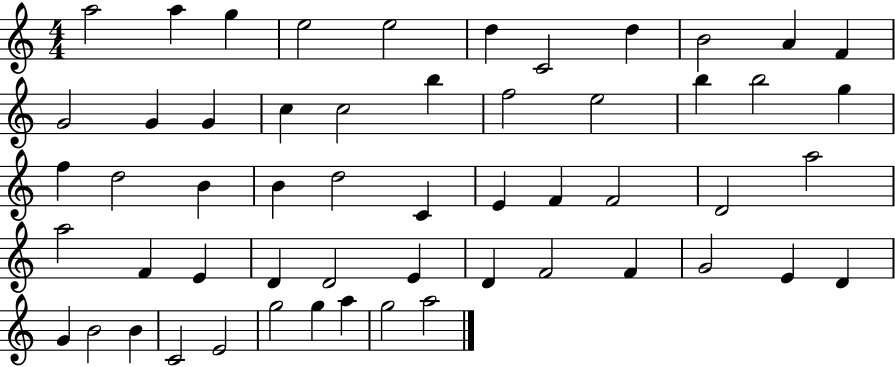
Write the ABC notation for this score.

X:1
T:
M:4/4
L:1/8
K:C
a4 a2 g2 | e4 e4 | d2 C4 d2 | B4 A2 F2 |
G4 G2 G2 | c2 c4 b2 | f4 e4 | b2 b4 g2 |
f2 d4 B2 | B2 d4 C2 | E2 F2 F4 | D4 a4 |
a4 F2 E2 | D2 D4 E2 | D2 F4 F2 | G4 E2 D2 |
G2 B4 B2 | C4 E4 | g4 g2 a2 | g4 a4 |]